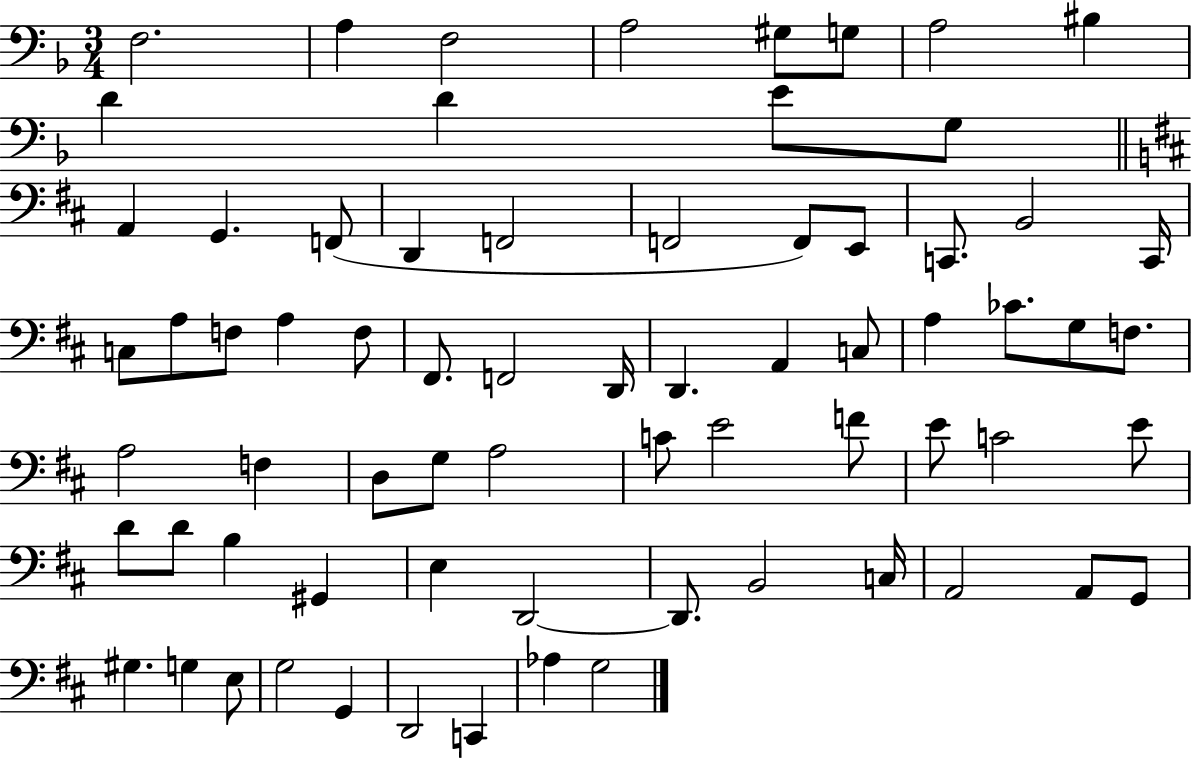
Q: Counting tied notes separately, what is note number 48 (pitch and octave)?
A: C4